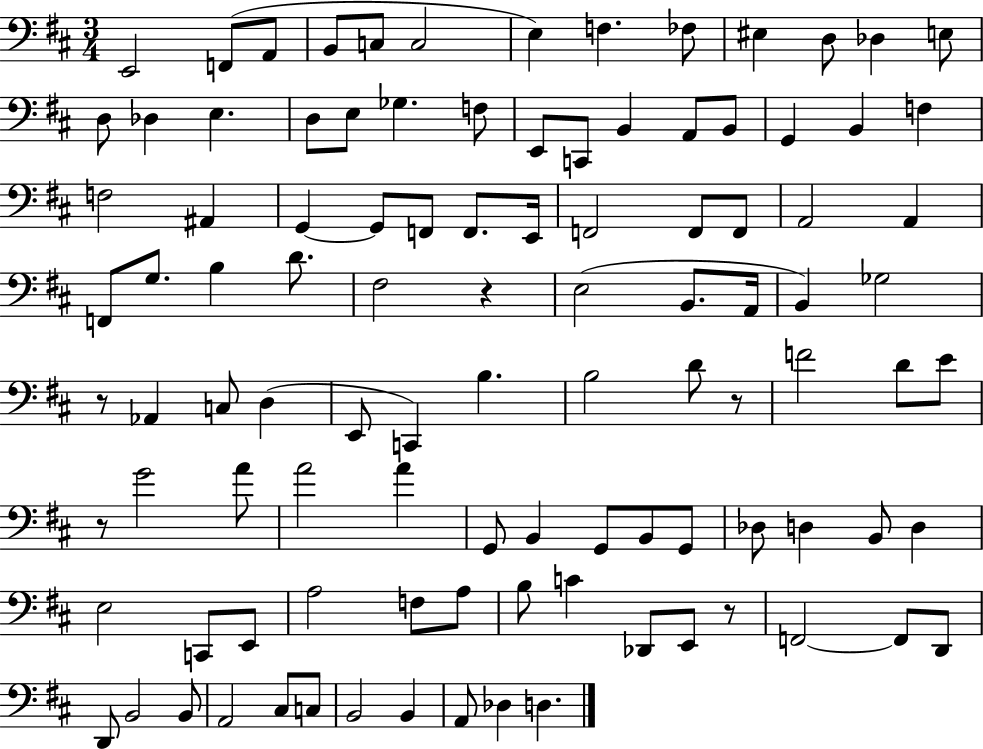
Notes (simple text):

E2/h F2/e A2/e B2/e C3/e C3/h E3/q F3/q. Fb3/e E#3/q D3/e Db3/q E3/e D3/e Db3/q E3/q. D3/e E3/e Gb3/q. F3/e E2/e C2/e B2/q A2/e B2/e G2/q B2/q F3/q F3/h A#2/q G2/q G2/e F2/e F2/e. E2/s F2/h F2/e F2/e A2/h A2/q F2/e G3/e. B3/q D4/e. F#3/h R/q E3/h B2/e. A2/s B2/q Gb3/h R/e Ab2/q C3/e D3/q E2/e C2/q B3/q. B3/h D4/e R/e F4/h D4/e E4/e R/e G4/h A4/e A4/h A4/q G2/e B2/q G2/e B2/e G2/e Db3/e D3/q B2/e D3/q E3/h C2/e E2/e A3/h F3/e A3/e B3/e C4/q Db2/e E2/e R/e F2/h F2/e D2/e D2/e B2/h B2/e A2/h C#3/e C3/e B2/h B2/q A2/e Db3/q D3/q.